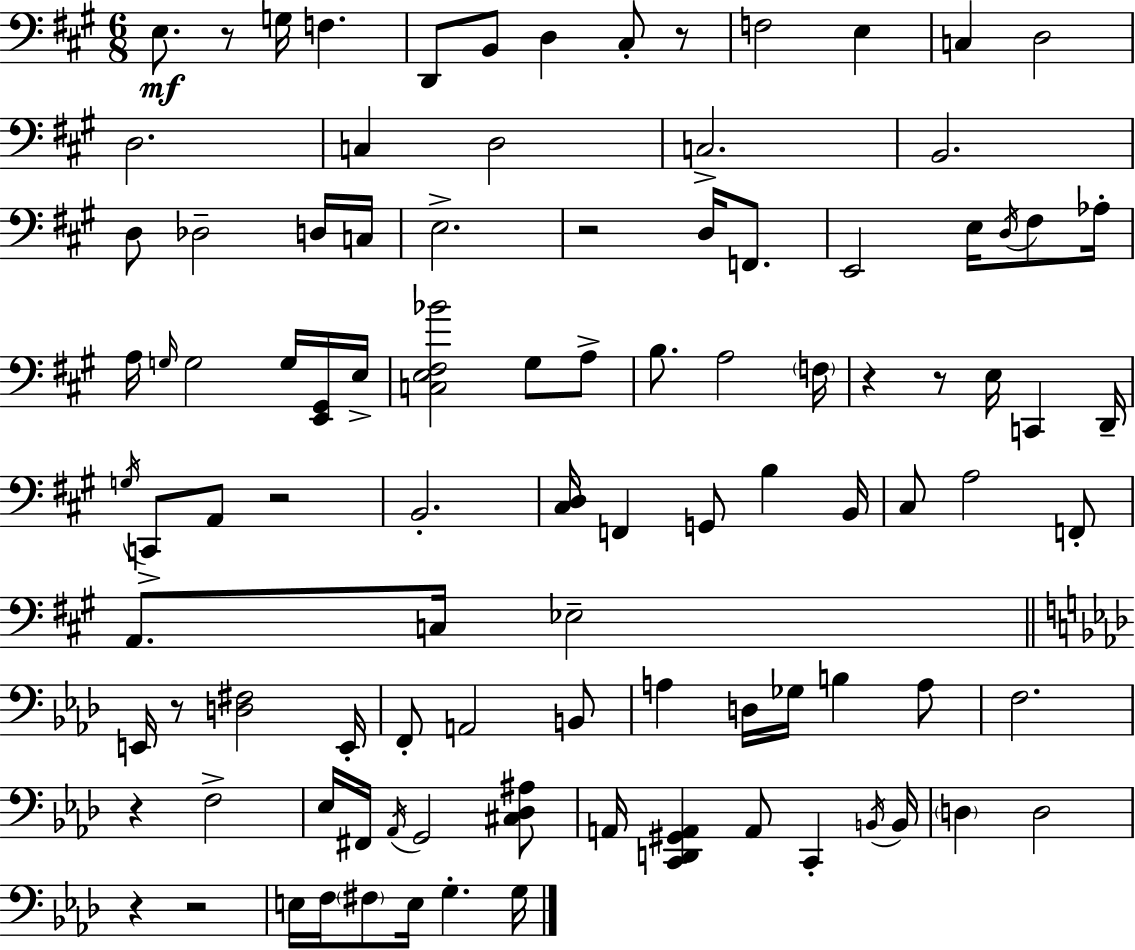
E3/e. R/e G3/s F3/q. D2/e B2/e D3/q C#3/e R/e F3/h E3/q C3/q D3/h D3/h. C3/q D3/h C3/h. B2/h. D3/e Db3/h D3/s C3/s E3/h. R/h D3/s F2/e. E2/h E3/s {D3/s} F#3/e Ab3/s A3/s {G3/s} G3/h G3/s [E2,G#2]/s E3/s [C3,E3,F#3,Bb4]/h G#3/e A3/e B3/e. A3/h F3/s R/q R/e E3/s C2/q D2/s {G3/s} C2/e A2/e R/h B2/h. [C#3,D3]/s F2/q G2/e B3/q B2/s C#3/e A3/h F2/e A2/e. C3/s Eb3/h E2/s R/e [D3,F#3]/h E2/s F2/e A2/h B2/e A3/q D3/s Gb3/s B3/q A3/e F3/h. R/q F3/h Eb3/s F#2/s {Ab2/s} G2/h [C#3,Db3,A#3]/e A2/s [C2,D2,G#2,A2]/q A2/e C2/q {B2/s} B2/s D3/q D3/h R/q R/h E3/s F3/s F#3/e E3/s G3/q. G3/s